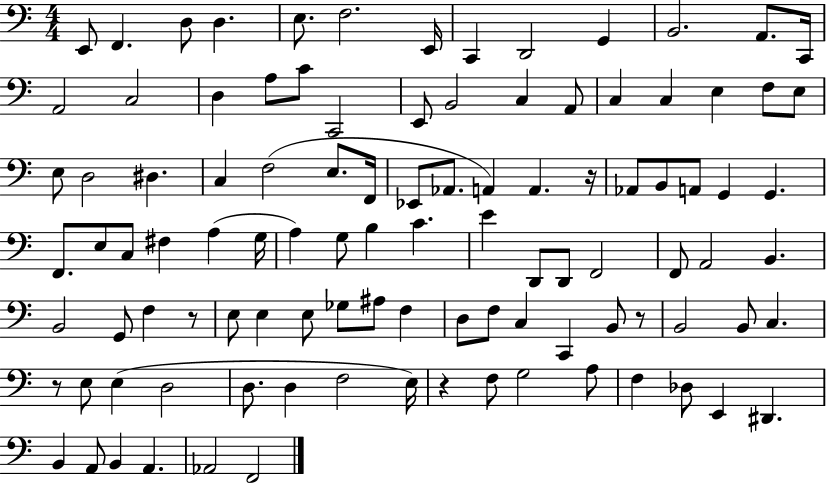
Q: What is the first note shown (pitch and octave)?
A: E2